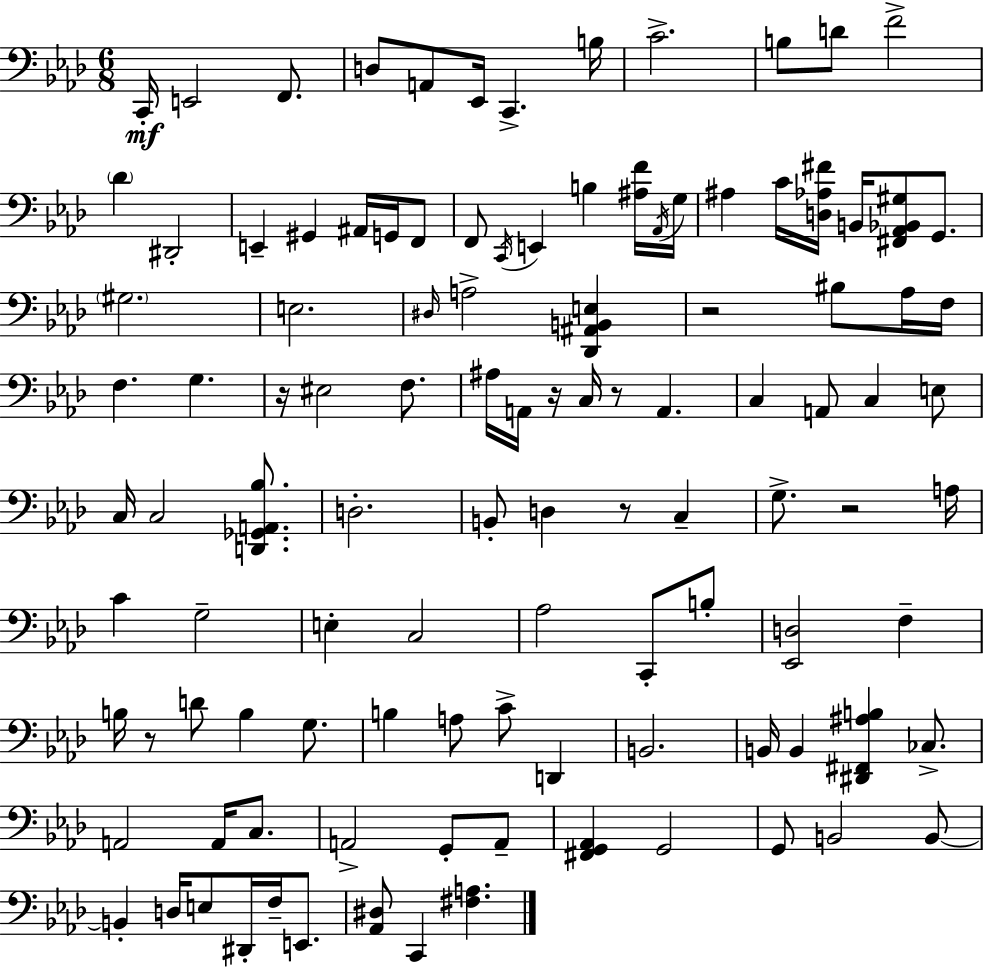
C2/s E2/h F2/e. D3/e A2/e Eb2/s C2/q. B3/s C4/h. B3/e D4/e F4/h Db4/q D#2/h E2/q G#2/q A#2/s G2/s F2/e F2/e {C2/s} E2/q B3/q [A#3,F4]/s {Ab2/s} G3/s A#3/q C4/s [D3,Ab3,F#4]/s B2/s [F#2,Ab2,Bb2,G#3]/e G2/e. G#3/h. E3/h. {D#3/s} A3/h [Db2,A#2,B2,E3]/q R/h B#3/e Ab3/s F3/s F3/q. G3/q. R/s E#3/h F3/e. A#3/s A2/s R/s C3/s R/e A2/q. C3/q A2/e C3/q E3/e C3/s C3/h [D2,Gb2,A2,Bb3]/e. D3/h. B2/e D3/q R/e C3/q G3/e. R/h A3/s C4/q G3/h E3/q C3/h Ab3/h C2/e B3/e [Eb2,D3]/h F3/q B3/s R/e D4/e B3/q G3/e. B3/q A3/e C4/e D2/q B2/h. B2/s B2/q [D#2,F#2,A#3,B3]/q Cb3/e. A2/h A2/s C3/e. A2/h G2/e A2/e [F#2,G2,Ab2]/q G2/h G2/e B2/h B2/e B2/q D3/s E3/e D#2/s F3/s E2/e. [Ab2,D#3]/e C2/q [F#3,A3]/q.